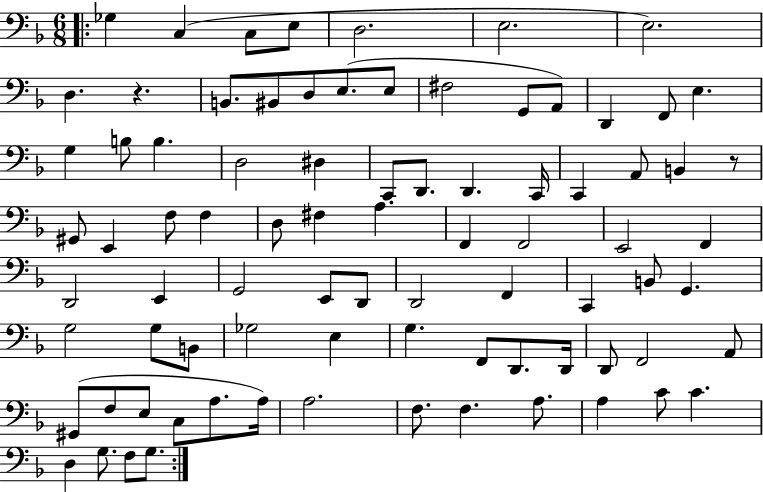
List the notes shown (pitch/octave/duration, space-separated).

Gb3/q C3/q C3/e E3/e D3/h. E3/h. E3/h. D3/q. R/q. B2/e. B#2/e D3/e E3/e. E3/e F#3/h G2/e A2/e D2/q F2/e E3/q. G3/q B3/e B3/q. D3/h D#3/q C2/e D2/e. D2/q. C2/s C2/q A2/e B2/q R/e G#2/e E2/q F3/e F3/q D3/e F#3/q A3/q. F2/q F2/h E2/h F2/q D2/h E2/q G2/h E2/e D2/e D2/h F2/q C2/q B2/e G2/q. G3/h G3/e B2/e Gb3/h E3/q G3/q. F2/e D2/e. D2/s D2/e F2/h A2/e G#2/e F3/e E3/e C3/e A3/e. A3/s A3/h. F3/e. F3/q. A3/e. A3/q C4/e C4/q. D3/q G3/e. F3/e G3/e.